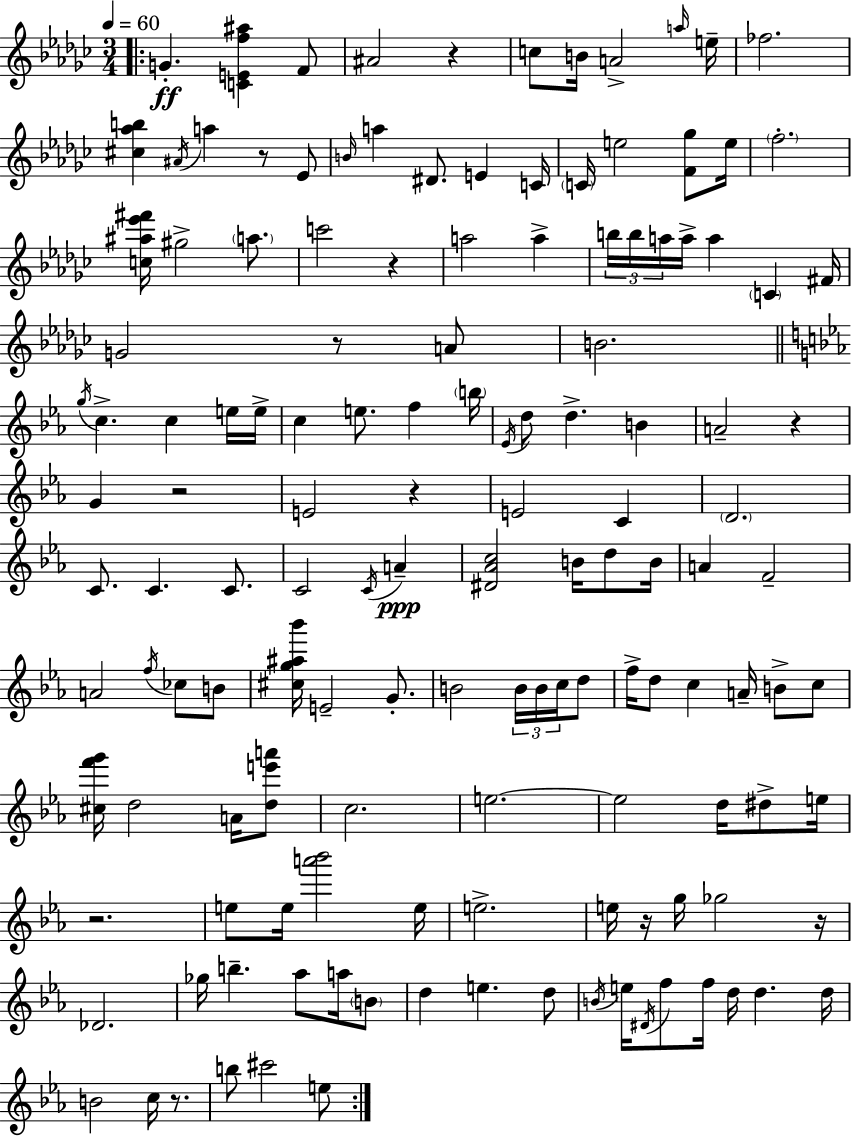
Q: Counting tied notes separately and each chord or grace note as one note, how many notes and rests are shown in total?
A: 140